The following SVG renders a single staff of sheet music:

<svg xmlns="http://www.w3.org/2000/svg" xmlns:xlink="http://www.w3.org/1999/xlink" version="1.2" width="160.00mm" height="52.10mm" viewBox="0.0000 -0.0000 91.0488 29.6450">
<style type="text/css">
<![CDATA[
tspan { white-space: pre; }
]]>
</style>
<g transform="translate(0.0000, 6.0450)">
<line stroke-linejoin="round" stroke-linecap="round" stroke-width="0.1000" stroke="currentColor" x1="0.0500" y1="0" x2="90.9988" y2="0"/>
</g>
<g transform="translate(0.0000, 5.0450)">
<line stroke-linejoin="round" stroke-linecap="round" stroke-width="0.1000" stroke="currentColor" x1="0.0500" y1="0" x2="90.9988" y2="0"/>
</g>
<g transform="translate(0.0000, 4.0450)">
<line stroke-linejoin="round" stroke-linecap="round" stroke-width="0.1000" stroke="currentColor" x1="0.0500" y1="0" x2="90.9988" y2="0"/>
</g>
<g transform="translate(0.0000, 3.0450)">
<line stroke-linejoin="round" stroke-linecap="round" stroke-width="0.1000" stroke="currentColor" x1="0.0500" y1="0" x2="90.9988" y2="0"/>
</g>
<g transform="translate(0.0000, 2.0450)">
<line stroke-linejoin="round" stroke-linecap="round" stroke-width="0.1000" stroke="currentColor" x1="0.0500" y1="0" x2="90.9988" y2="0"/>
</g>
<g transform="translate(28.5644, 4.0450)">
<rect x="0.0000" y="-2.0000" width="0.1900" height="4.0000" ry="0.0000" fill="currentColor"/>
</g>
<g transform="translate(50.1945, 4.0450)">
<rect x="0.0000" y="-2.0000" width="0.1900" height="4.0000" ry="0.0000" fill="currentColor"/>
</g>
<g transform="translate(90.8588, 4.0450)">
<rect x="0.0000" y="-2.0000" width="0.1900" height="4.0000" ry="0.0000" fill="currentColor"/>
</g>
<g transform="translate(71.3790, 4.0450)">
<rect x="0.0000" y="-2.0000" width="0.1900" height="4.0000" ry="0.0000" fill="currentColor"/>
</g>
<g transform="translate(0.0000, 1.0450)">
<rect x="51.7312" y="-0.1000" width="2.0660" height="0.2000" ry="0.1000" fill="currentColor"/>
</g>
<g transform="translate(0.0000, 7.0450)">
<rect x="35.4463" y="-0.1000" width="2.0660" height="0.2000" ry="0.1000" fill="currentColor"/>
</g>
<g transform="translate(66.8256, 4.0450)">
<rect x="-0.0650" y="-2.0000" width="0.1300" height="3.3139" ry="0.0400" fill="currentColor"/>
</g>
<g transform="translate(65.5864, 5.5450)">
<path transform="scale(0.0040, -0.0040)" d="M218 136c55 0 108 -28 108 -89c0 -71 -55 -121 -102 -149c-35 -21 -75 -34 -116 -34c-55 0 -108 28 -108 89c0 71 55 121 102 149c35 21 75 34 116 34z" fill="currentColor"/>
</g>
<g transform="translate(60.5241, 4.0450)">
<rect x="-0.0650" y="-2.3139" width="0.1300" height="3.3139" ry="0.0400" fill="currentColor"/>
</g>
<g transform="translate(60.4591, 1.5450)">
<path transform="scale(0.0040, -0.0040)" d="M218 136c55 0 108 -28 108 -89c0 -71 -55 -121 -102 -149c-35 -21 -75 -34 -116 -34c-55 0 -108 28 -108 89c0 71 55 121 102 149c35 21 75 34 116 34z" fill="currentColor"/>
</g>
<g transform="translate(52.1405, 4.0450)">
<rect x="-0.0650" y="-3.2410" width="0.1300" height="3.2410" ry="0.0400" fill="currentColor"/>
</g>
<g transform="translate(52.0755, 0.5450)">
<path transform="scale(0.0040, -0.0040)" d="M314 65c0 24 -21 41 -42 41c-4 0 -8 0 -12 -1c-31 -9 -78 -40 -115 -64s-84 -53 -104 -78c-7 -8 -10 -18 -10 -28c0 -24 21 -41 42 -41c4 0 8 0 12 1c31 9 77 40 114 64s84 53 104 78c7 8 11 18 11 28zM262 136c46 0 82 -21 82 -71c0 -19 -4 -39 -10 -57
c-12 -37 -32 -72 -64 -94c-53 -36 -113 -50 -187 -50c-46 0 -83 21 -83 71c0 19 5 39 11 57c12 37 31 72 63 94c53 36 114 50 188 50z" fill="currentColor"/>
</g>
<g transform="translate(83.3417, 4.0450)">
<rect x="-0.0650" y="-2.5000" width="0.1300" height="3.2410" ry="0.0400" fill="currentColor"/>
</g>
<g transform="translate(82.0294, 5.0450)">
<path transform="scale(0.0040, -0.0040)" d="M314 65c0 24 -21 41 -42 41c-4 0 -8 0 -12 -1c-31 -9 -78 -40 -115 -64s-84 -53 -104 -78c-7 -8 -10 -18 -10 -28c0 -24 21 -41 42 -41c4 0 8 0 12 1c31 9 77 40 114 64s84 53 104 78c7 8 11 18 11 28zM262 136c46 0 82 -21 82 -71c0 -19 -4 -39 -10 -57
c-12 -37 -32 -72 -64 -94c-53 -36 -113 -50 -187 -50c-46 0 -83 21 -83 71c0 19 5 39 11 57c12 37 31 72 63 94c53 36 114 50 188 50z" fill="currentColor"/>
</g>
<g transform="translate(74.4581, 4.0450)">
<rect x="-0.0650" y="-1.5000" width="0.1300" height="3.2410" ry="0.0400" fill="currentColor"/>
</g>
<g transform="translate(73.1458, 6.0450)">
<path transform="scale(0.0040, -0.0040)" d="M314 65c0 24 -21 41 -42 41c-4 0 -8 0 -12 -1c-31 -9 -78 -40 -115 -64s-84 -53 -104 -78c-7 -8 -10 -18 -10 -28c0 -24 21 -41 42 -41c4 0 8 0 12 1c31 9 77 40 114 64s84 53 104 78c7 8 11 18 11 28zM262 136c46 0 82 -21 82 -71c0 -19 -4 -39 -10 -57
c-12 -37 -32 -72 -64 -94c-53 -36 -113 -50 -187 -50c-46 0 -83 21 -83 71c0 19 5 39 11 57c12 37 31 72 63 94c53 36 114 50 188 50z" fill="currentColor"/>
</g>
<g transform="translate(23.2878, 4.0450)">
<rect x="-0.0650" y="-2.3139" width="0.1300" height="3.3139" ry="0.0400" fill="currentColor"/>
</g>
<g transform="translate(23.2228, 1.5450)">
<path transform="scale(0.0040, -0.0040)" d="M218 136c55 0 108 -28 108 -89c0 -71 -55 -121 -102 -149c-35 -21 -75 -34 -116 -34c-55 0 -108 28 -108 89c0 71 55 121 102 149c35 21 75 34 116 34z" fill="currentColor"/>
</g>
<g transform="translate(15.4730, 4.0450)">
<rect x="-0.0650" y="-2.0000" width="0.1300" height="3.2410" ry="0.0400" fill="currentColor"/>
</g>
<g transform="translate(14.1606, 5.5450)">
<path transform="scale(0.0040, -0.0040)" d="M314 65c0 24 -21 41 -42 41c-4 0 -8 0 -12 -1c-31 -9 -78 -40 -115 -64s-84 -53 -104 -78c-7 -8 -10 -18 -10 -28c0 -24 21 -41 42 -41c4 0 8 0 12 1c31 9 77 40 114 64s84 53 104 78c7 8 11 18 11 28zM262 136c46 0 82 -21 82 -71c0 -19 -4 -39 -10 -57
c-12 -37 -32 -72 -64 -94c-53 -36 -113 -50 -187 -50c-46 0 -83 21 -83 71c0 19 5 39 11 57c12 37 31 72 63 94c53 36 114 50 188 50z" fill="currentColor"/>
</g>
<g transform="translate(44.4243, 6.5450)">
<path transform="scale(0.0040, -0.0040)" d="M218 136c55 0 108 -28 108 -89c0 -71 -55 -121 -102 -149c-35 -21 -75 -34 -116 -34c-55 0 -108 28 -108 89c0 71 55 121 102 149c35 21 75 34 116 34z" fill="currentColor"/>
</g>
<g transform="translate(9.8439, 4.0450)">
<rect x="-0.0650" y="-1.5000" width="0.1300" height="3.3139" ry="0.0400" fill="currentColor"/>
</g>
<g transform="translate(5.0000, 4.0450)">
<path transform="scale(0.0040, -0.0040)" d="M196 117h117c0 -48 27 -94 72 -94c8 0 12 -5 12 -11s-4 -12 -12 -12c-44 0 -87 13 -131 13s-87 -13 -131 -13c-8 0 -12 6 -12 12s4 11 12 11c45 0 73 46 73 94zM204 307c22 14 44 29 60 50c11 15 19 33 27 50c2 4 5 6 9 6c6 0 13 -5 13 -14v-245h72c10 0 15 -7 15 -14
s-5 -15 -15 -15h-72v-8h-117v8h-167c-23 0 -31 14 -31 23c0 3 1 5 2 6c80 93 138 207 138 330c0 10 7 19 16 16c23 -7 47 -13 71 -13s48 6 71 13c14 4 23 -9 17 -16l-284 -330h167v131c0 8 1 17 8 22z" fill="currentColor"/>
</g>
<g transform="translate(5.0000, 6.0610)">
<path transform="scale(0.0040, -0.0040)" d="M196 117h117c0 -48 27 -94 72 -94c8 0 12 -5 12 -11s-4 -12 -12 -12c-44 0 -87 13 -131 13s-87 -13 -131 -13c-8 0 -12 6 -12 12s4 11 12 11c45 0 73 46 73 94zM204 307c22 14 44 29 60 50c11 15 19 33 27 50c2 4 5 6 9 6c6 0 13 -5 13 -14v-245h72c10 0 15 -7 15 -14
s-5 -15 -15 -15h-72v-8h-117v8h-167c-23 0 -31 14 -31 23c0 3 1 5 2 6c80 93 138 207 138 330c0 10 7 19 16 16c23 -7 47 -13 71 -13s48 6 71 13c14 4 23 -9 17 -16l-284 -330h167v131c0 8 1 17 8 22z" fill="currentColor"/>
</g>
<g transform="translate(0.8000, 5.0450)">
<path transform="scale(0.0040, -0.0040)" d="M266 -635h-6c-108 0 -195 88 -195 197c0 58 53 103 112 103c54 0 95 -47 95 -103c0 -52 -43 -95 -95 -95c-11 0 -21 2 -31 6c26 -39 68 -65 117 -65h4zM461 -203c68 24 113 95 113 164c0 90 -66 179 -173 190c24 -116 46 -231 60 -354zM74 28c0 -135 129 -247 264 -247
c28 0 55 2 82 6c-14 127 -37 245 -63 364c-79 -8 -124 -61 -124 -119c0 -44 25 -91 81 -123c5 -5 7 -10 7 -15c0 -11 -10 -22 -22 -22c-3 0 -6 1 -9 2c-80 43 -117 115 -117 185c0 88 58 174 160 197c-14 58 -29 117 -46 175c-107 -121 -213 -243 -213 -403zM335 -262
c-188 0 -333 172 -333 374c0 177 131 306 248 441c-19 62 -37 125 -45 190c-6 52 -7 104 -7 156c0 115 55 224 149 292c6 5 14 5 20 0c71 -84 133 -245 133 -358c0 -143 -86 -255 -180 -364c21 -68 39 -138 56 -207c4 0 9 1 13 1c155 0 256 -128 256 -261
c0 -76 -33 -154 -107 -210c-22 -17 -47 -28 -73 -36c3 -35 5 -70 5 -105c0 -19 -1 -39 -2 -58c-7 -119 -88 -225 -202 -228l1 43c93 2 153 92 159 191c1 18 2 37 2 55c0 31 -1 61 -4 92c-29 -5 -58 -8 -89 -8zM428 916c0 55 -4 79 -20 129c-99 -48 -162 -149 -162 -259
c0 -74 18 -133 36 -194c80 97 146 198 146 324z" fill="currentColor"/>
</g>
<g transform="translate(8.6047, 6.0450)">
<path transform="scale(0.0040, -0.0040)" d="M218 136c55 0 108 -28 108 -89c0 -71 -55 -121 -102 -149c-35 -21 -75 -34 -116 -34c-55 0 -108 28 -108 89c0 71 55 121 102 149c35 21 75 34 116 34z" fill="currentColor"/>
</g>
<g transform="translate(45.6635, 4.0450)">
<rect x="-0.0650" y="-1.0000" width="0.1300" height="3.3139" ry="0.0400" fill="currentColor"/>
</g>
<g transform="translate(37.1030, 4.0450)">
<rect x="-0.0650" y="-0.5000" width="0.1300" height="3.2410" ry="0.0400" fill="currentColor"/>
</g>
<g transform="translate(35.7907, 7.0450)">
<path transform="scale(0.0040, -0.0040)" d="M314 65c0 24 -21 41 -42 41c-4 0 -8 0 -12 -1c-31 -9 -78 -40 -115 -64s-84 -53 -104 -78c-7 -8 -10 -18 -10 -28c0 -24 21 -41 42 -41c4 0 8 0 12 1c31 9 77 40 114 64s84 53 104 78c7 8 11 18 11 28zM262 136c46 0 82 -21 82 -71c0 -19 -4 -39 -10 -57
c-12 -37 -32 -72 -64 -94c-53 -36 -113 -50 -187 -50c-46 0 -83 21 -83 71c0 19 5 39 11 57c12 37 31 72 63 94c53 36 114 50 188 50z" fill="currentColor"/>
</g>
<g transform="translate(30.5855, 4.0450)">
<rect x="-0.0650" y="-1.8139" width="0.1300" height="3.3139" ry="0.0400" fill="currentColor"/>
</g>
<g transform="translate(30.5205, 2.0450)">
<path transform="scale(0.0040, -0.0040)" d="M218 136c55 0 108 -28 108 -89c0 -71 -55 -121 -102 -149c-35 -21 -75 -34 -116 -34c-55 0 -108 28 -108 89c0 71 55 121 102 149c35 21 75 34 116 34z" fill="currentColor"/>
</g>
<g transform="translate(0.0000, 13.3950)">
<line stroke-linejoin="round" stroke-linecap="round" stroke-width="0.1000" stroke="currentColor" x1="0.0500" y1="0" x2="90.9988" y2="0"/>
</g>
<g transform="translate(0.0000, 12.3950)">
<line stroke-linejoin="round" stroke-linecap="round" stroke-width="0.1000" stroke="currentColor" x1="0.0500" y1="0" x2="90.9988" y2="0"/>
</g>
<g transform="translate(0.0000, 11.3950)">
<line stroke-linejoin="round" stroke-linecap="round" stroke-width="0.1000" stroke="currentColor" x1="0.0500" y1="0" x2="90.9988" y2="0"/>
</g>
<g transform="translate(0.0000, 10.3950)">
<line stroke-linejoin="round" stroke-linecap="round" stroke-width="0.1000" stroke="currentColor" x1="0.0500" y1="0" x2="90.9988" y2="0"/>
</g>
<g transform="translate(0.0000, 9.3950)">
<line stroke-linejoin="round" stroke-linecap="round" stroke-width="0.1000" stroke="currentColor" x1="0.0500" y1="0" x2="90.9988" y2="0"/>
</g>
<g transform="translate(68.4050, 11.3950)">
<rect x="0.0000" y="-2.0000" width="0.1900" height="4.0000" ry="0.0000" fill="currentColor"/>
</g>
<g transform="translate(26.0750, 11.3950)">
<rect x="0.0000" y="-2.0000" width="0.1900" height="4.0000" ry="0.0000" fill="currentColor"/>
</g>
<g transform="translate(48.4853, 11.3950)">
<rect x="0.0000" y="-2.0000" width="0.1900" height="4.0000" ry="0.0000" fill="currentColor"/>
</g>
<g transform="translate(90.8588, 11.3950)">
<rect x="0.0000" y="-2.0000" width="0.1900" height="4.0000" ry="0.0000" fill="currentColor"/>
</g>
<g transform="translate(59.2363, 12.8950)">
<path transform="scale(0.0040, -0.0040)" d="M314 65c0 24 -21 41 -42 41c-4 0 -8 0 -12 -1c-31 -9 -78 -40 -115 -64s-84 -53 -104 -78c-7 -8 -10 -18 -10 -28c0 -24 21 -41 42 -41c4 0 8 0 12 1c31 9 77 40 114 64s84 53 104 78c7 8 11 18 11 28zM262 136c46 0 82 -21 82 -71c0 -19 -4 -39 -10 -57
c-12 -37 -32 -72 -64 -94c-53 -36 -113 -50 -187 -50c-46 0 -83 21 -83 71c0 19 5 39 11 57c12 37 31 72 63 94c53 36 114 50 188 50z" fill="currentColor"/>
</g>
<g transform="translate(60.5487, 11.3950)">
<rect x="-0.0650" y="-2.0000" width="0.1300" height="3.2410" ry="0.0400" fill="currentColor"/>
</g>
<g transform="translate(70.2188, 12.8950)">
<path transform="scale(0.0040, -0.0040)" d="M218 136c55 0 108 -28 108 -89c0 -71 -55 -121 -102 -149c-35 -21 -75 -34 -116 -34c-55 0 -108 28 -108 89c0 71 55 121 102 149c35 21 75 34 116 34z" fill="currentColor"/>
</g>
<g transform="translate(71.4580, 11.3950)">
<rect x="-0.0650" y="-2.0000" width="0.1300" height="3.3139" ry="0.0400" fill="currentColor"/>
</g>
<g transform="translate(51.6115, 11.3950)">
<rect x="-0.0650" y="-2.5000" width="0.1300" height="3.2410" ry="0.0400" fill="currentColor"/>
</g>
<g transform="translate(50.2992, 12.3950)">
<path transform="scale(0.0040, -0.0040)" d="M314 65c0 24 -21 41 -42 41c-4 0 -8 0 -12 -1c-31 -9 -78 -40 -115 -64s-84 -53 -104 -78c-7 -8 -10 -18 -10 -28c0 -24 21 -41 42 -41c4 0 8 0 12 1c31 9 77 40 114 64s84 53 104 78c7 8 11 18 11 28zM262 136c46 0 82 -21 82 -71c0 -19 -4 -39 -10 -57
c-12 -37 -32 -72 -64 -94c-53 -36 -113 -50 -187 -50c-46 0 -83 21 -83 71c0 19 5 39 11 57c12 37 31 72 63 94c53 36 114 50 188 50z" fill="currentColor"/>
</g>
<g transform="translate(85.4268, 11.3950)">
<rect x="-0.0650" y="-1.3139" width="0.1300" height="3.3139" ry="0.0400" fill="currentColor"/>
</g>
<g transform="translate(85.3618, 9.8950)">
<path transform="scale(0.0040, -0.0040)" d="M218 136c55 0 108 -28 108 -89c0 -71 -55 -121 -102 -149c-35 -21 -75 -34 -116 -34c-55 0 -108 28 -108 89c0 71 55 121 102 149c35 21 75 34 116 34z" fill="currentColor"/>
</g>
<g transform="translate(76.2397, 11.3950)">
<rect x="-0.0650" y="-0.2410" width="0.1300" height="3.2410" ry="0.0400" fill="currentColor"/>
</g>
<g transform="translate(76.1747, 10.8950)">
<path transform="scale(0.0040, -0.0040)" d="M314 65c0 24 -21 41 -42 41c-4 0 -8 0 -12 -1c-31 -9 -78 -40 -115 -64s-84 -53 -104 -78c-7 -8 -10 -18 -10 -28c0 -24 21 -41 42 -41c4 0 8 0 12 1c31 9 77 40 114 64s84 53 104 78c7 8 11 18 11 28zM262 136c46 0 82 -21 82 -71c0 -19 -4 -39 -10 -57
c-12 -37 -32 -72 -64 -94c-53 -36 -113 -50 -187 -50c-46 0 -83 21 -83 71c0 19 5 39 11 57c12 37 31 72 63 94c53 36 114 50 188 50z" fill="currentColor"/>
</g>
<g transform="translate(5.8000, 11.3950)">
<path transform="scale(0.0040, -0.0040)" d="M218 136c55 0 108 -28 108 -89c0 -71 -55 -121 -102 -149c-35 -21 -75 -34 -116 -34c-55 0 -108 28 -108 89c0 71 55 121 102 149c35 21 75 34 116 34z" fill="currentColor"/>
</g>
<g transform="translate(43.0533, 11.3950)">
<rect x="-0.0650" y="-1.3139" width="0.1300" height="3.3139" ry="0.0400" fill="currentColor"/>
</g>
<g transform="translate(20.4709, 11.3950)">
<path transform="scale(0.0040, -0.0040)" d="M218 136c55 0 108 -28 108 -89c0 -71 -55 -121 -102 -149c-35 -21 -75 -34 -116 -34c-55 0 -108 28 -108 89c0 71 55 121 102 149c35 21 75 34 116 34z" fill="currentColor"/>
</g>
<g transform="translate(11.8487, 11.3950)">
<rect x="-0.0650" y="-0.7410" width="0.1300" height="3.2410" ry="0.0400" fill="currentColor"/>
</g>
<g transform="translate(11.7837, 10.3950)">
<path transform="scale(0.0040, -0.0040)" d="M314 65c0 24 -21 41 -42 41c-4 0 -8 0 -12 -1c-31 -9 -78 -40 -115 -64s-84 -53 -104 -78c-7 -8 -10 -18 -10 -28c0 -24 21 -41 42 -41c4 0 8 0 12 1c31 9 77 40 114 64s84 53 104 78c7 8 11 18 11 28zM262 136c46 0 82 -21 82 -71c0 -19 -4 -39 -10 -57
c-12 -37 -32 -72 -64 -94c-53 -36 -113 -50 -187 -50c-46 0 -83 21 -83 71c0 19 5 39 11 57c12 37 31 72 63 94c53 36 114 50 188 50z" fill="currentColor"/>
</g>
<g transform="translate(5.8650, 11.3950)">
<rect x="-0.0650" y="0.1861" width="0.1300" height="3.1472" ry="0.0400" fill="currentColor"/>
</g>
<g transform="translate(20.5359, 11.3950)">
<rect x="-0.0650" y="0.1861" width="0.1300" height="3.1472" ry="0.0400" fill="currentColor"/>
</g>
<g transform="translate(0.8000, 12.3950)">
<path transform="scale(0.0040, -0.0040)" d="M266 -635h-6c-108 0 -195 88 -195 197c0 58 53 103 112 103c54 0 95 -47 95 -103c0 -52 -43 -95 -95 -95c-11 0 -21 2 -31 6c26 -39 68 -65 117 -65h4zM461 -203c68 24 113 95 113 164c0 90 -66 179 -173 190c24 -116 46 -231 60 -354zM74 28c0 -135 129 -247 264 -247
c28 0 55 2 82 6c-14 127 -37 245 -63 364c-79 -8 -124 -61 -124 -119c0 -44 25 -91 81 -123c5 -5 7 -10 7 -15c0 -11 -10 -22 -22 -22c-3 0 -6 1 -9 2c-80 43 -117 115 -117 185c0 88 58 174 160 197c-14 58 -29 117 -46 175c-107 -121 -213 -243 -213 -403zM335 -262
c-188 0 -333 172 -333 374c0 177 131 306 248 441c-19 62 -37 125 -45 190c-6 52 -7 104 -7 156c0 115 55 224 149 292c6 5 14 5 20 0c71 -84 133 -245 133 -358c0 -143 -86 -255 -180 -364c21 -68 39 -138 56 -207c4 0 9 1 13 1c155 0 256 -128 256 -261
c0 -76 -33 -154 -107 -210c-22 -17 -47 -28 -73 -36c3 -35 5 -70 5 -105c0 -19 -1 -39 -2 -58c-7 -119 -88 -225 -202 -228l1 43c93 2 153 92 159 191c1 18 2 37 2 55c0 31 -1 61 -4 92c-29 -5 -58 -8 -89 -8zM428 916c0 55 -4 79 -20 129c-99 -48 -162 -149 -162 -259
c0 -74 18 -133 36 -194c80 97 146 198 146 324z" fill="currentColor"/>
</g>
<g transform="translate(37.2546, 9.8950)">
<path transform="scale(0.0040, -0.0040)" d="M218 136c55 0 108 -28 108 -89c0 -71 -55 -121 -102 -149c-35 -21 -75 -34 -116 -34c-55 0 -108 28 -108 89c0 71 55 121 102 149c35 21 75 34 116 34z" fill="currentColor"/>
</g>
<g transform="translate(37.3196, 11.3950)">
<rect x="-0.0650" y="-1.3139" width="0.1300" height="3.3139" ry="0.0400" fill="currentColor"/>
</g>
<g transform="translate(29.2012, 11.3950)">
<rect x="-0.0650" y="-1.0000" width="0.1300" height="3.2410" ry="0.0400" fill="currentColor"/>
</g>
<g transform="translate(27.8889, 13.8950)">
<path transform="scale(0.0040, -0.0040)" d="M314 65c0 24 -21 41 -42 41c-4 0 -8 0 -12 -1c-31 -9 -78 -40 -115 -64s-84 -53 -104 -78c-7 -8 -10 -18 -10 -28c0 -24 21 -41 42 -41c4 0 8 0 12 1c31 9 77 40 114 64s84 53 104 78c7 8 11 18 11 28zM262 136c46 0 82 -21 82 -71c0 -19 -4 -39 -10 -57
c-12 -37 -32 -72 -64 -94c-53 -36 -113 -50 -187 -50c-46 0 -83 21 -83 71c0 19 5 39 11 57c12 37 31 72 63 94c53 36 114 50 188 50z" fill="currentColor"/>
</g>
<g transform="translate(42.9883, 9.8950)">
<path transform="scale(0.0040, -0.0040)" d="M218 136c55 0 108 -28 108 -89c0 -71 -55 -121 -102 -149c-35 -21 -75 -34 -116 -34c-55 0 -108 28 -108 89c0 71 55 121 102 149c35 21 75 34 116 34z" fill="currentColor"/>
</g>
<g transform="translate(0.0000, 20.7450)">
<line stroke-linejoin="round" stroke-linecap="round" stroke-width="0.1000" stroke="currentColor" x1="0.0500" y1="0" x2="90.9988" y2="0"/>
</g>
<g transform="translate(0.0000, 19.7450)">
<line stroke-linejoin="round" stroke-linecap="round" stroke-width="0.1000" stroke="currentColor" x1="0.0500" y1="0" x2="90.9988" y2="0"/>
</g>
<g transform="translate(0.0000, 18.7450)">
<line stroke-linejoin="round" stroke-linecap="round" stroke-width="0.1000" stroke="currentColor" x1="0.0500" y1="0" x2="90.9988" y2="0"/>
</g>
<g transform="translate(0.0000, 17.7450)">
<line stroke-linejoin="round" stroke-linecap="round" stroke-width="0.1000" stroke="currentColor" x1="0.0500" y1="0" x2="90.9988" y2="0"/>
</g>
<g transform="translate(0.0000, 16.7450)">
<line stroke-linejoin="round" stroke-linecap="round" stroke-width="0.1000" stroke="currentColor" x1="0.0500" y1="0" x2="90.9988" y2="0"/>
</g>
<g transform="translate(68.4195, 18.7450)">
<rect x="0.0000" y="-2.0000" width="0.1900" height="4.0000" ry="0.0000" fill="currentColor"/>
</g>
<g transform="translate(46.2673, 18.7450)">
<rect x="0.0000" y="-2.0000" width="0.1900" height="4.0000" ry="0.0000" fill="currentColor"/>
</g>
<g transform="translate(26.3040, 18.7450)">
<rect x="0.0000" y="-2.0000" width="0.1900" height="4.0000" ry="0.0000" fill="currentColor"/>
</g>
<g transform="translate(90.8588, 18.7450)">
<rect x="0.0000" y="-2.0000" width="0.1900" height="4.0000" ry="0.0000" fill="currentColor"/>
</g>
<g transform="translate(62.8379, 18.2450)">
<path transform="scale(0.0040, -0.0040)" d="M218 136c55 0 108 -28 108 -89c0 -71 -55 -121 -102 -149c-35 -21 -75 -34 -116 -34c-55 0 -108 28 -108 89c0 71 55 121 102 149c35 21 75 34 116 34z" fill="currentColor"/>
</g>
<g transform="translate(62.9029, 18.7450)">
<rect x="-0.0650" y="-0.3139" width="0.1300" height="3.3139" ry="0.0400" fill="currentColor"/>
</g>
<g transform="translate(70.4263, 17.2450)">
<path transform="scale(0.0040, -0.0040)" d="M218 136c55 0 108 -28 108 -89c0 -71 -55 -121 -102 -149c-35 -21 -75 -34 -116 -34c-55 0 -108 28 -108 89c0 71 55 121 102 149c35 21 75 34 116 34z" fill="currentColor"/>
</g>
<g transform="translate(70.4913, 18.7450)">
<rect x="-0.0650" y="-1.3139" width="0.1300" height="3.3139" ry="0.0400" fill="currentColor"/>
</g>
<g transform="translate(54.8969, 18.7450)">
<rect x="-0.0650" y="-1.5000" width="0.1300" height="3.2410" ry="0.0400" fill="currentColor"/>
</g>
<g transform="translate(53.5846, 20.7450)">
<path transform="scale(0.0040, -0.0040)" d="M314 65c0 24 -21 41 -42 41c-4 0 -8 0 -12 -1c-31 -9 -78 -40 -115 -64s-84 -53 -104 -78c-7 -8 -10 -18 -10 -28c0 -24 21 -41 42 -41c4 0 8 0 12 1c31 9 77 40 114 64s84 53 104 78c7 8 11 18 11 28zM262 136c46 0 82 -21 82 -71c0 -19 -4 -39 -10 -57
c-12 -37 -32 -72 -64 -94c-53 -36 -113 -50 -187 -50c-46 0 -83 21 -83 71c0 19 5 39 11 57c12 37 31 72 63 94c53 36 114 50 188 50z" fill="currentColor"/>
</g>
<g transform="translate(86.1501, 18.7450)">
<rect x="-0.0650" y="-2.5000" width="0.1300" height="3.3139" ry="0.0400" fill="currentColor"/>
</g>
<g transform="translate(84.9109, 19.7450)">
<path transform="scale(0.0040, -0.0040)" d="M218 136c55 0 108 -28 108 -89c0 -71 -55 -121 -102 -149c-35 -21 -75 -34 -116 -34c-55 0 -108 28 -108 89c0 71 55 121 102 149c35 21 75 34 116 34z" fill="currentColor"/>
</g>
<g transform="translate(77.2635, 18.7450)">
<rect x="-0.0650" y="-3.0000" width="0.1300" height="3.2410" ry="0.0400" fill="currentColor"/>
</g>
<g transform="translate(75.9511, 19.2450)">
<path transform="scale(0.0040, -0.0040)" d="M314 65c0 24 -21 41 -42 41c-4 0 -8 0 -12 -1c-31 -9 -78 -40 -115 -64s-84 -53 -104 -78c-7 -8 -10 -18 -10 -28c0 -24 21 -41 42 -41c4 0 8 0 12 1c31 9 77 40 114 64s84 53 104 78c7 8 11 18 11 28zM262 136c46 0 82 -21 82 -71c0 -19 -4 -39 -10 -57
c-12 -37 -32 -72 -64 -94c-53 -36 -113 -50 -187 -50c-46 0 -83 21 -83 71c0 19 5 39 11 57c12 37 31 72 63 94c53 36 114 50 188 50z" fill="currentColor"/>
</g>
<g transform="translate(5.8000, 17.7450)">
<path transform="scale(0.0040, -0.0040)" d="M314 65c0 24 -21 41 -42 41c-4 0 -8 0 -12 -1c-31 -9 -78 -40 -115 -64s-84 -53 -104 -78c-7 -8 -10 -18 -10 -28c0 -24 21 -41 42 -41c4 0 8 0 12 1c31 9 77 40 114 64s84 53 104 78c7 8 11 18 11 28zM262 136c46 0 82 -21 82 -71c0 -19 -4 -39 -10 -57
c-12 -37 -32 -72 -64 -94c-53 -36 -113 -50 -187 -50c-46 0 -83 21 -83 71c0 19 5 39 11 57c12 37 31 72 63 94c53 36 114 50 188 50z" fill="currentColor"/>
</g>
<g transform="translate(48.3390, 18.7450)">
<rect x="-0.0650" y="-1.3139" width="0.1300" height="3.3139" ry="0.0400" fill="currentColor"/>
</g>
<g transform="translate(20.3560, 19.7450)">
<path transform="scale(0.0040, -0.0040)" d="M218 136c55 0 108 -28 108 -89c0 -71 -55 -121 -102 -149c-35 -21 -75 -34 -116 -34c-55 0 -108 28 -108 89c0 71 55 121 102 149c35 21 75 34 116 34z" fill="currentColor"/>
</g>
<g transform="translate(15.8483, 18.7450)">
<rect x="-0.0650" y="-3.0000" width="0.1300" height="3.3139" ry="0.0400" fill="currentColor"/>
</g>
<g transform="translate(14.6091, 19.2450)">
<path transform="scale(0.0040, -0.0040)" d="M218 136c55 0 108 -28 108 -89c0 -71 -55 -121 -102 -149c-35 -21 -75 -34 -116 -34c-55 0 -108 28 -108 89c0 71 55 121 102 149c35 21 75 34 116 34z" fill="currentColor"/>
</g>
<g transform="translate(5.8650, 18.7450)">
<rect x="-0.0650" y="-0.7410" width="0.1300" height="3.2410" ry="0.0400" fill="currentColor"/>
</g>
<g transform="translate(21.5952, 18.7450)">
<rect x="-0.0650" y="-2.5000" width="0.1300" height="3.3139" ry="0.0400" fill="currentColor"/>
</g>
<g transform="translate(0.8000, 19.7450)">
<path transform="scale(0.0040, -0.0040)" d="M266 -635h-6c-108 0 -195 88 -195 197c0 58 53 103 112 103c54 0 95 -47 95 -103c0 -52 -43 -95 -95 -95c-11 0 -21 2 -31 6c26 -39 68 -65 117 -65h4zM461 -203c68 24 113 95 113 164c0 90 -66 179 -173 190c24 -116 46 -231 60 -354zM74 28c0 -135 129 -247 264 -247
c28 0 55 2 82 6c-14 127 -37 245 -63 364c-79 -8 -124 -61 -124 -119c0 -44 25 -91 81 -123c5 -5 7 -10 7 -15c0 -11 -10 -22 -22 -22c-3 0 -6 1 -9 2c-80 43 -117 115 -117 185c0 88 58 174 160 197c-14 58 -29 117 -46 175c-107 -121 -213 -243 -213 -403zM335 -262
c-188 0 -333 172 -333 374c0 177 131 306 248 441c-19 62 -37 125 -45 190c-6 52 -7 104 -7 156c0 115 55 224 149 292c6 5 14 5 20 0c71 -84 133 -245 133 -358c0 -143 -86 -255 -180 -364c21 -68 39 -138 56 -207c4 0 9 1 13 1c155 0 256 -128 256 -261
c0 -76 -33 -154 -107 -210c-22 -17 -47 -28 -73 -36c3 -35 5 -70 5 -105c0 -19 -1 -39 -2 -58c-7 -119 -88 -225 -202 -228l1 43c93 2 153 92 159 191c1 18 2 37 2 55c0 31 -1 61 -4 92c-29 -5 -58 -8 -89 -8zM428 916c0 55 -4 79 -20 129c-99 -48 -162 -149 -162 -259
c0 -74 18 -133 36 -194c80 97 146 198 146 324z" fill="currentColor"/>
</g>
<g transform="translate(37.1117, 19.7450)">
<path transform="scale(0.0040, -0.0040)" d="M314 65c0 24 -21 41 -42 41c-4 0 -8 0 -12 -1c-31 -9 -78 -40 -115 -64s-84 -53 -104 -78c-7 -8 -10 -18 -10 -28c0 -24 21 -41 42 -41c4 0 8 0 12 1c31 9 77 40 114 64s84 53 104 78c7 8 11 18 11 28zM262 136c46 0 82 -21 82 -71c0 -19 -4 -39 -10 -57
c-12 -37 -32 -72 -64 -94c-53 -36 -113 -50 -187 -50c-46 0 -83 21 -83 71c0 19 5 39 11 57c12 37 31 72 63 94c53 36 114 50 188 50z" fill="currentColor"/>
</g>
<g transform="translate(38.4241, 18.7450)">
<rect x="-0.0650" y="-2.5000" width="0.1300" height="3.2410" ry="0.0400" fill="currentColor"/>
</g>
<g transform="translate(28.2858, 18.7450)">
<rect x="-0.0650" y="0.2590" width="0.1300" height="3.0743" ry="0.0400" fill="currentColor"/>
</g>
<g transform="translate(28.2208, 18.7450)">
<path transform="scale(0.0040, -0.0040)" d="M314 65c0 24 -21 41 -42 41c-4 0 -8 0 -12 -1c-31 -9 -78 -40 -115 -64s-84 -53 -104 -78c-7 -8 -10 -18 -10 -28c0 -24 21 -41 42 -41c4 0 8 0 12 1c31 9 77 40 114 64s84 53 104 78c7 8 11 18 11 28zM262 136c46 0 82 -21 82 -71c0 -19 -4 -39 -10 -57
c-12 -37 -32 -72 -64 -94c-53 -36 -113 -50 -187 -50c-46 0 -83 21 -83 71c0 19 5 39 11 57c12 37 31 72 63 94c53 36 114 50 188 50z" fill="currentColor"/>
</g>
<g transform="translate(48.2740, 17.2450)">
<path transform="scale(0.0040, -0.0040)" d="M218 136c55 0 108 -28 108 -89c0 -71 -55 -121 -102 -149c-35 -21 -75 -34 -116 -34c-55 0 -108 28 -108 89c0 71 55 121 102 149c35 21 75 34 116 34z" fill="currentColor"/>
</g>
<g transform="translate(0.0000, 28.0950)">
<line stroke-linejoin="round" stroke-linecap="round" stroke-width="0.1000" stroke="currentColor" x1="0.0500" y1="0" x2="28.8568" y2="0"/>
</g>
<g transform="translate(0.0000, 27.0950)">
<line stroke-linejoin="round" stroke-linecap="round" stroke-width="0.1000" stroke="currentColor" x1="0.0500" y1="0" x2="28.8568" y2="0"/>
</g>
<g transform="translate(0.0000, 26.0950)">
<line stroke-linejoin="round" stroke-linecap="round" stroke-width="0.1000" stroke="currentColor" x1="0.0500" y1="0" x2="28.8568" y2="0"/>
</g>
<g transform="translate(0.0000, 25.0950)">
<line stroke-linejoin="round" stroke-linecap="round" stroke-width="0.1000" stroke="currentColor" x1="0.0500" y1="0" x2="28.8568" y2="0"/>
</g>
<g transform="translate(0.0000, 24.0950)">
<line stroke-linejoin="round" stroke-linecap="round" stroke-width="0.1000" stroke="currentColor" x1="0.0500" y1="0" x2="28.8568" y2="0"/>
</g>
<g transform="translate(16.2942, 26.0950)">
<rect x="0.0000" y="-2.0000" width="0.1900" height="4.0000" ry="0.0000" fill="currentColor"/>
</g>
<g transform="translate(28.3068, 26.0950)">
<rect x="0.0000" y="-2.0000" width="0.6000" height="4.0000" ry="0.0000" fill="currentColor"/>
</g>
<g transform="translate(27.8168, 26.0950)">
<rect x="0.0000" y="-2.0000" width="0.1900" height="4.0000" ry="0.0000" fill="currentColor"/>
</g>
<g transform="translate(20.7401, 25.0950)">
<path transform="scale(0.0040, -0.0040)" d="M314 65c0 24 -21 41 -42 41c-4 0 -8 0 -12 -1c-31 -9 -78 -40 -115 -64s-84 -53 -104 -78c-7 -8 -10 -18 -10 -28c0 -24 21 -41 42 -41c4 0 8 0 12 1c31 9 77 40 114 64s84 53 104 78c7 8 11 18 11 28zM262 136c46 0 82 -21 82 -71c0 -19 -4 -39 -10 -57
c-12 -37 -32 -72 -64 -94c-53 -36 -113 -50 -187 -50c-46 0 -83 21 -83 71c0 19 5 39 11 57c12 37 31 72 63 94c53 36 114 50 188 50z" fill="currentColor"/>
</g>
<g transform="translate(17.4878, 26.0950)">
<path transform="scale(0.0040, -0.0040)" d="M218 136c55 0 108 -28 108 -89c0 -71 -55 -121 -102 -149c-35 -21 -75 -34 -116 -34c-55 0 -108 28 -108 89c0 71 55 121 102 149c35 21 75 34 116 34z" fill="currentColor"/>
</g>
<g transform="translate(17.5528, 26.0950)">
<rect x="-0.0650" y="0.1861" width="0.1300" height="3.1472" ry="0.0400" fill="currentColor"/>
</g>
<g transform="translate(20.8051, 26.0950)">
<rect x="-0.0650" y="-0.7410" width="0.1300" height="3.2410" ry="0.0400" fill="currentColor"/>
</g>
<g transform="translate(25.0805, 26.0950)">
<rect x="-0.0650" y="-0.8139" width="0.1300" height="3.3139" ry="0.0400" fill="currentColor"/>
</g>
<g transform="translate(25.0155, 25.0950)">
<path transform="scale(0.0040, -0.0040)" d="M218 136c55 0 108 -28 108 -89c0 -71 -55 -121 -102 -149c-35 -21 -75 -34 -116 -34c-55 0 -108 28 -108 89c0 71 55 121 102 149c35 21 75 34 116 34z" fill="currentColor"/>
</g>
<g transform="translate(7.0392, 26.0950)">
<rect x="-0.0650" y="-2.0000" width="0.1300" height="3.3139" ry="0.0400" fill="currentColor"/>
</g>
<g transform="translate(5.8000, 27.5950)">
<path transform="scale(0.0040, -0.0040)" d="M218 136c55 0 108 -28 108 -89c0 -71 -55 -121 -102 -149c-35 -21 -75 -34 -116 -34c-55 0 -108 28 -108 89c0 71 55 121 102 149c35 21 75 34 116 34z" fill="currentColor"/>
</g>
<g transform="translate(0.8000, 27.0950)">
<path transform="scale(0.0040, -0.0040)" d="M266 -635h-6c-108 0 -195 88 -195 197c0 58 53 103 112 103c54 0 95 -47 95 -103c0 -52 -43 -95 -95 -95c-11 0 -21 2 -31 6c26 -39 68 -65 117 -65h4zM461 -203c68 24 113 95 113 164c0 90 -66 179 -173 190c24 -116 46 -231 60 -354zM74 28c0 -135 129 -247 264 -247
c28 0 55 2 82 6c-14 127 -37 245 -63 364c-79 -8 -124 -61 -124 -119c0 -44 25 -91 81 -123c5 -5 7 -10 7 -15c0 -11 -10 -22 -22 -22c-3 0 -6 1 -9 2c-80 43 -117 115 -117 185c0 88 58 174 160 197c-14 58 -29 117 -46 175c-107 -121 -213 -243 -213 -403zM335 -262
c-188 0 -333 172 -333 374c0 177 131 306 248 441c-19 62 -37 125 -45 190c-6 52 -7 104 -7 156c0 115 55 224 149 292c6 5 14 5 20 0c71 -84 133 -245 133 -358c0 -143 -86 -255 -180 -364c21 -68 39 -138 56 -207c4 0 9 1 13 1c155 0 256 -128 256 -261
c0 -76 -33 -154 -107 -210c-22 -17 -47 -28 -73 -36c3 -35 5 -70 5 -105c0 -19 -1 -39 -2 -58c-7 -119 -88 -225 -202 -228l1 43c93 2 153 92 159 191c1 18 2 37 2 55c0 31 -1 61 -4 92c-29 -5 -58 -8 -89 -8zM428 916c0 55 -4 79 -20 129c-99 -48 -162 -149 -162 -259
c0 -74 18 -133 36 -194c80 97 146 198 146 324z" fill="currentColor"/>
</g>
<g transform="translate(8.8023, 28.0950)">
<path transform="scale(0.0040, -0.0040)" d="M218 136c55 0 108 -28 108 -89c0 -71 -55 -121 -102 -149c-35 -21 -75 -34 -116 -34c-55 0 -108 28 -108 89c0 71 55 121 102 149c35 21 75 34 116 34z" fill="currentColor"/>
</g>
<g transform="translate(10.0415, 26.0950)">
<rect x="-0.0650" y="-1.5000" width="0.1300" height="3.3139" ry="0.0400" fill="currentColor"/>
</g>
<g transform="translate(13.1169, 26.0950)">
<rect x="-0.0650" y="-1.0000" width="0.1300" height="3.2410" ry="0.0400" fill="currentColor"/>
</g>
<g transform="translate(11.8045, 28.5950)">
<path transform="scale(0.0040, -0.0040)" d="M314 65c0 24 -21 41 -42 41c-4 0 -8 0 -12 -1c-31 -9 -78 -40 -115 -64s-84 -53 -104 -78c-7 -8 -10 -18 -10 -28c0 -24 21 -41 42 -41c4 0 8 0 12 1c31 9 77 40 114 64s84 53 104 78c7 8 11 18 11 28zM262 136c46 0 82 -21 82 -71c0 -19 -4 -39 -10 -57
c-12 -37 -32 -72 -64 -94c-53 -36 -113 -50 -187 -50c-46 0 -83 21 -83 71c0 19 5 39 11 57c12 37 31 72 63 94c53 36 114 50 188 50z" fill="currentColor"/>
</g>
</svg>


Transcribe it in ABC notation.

X:1
T:
M:4/4
L:1/8
K:C
E2 F4 g2 | f2 C4 D2 | b4 g2 F2 | E4 G4 |
B2 d4 B2 | D4 e2 e2 | G4 F4 | F2 c4 e2 |
d4 A2 G2 | B4 G4 | e2 E4 c2 | e2 A4 G2 |
F2 E2 D4 | B2 d4 d2 |]